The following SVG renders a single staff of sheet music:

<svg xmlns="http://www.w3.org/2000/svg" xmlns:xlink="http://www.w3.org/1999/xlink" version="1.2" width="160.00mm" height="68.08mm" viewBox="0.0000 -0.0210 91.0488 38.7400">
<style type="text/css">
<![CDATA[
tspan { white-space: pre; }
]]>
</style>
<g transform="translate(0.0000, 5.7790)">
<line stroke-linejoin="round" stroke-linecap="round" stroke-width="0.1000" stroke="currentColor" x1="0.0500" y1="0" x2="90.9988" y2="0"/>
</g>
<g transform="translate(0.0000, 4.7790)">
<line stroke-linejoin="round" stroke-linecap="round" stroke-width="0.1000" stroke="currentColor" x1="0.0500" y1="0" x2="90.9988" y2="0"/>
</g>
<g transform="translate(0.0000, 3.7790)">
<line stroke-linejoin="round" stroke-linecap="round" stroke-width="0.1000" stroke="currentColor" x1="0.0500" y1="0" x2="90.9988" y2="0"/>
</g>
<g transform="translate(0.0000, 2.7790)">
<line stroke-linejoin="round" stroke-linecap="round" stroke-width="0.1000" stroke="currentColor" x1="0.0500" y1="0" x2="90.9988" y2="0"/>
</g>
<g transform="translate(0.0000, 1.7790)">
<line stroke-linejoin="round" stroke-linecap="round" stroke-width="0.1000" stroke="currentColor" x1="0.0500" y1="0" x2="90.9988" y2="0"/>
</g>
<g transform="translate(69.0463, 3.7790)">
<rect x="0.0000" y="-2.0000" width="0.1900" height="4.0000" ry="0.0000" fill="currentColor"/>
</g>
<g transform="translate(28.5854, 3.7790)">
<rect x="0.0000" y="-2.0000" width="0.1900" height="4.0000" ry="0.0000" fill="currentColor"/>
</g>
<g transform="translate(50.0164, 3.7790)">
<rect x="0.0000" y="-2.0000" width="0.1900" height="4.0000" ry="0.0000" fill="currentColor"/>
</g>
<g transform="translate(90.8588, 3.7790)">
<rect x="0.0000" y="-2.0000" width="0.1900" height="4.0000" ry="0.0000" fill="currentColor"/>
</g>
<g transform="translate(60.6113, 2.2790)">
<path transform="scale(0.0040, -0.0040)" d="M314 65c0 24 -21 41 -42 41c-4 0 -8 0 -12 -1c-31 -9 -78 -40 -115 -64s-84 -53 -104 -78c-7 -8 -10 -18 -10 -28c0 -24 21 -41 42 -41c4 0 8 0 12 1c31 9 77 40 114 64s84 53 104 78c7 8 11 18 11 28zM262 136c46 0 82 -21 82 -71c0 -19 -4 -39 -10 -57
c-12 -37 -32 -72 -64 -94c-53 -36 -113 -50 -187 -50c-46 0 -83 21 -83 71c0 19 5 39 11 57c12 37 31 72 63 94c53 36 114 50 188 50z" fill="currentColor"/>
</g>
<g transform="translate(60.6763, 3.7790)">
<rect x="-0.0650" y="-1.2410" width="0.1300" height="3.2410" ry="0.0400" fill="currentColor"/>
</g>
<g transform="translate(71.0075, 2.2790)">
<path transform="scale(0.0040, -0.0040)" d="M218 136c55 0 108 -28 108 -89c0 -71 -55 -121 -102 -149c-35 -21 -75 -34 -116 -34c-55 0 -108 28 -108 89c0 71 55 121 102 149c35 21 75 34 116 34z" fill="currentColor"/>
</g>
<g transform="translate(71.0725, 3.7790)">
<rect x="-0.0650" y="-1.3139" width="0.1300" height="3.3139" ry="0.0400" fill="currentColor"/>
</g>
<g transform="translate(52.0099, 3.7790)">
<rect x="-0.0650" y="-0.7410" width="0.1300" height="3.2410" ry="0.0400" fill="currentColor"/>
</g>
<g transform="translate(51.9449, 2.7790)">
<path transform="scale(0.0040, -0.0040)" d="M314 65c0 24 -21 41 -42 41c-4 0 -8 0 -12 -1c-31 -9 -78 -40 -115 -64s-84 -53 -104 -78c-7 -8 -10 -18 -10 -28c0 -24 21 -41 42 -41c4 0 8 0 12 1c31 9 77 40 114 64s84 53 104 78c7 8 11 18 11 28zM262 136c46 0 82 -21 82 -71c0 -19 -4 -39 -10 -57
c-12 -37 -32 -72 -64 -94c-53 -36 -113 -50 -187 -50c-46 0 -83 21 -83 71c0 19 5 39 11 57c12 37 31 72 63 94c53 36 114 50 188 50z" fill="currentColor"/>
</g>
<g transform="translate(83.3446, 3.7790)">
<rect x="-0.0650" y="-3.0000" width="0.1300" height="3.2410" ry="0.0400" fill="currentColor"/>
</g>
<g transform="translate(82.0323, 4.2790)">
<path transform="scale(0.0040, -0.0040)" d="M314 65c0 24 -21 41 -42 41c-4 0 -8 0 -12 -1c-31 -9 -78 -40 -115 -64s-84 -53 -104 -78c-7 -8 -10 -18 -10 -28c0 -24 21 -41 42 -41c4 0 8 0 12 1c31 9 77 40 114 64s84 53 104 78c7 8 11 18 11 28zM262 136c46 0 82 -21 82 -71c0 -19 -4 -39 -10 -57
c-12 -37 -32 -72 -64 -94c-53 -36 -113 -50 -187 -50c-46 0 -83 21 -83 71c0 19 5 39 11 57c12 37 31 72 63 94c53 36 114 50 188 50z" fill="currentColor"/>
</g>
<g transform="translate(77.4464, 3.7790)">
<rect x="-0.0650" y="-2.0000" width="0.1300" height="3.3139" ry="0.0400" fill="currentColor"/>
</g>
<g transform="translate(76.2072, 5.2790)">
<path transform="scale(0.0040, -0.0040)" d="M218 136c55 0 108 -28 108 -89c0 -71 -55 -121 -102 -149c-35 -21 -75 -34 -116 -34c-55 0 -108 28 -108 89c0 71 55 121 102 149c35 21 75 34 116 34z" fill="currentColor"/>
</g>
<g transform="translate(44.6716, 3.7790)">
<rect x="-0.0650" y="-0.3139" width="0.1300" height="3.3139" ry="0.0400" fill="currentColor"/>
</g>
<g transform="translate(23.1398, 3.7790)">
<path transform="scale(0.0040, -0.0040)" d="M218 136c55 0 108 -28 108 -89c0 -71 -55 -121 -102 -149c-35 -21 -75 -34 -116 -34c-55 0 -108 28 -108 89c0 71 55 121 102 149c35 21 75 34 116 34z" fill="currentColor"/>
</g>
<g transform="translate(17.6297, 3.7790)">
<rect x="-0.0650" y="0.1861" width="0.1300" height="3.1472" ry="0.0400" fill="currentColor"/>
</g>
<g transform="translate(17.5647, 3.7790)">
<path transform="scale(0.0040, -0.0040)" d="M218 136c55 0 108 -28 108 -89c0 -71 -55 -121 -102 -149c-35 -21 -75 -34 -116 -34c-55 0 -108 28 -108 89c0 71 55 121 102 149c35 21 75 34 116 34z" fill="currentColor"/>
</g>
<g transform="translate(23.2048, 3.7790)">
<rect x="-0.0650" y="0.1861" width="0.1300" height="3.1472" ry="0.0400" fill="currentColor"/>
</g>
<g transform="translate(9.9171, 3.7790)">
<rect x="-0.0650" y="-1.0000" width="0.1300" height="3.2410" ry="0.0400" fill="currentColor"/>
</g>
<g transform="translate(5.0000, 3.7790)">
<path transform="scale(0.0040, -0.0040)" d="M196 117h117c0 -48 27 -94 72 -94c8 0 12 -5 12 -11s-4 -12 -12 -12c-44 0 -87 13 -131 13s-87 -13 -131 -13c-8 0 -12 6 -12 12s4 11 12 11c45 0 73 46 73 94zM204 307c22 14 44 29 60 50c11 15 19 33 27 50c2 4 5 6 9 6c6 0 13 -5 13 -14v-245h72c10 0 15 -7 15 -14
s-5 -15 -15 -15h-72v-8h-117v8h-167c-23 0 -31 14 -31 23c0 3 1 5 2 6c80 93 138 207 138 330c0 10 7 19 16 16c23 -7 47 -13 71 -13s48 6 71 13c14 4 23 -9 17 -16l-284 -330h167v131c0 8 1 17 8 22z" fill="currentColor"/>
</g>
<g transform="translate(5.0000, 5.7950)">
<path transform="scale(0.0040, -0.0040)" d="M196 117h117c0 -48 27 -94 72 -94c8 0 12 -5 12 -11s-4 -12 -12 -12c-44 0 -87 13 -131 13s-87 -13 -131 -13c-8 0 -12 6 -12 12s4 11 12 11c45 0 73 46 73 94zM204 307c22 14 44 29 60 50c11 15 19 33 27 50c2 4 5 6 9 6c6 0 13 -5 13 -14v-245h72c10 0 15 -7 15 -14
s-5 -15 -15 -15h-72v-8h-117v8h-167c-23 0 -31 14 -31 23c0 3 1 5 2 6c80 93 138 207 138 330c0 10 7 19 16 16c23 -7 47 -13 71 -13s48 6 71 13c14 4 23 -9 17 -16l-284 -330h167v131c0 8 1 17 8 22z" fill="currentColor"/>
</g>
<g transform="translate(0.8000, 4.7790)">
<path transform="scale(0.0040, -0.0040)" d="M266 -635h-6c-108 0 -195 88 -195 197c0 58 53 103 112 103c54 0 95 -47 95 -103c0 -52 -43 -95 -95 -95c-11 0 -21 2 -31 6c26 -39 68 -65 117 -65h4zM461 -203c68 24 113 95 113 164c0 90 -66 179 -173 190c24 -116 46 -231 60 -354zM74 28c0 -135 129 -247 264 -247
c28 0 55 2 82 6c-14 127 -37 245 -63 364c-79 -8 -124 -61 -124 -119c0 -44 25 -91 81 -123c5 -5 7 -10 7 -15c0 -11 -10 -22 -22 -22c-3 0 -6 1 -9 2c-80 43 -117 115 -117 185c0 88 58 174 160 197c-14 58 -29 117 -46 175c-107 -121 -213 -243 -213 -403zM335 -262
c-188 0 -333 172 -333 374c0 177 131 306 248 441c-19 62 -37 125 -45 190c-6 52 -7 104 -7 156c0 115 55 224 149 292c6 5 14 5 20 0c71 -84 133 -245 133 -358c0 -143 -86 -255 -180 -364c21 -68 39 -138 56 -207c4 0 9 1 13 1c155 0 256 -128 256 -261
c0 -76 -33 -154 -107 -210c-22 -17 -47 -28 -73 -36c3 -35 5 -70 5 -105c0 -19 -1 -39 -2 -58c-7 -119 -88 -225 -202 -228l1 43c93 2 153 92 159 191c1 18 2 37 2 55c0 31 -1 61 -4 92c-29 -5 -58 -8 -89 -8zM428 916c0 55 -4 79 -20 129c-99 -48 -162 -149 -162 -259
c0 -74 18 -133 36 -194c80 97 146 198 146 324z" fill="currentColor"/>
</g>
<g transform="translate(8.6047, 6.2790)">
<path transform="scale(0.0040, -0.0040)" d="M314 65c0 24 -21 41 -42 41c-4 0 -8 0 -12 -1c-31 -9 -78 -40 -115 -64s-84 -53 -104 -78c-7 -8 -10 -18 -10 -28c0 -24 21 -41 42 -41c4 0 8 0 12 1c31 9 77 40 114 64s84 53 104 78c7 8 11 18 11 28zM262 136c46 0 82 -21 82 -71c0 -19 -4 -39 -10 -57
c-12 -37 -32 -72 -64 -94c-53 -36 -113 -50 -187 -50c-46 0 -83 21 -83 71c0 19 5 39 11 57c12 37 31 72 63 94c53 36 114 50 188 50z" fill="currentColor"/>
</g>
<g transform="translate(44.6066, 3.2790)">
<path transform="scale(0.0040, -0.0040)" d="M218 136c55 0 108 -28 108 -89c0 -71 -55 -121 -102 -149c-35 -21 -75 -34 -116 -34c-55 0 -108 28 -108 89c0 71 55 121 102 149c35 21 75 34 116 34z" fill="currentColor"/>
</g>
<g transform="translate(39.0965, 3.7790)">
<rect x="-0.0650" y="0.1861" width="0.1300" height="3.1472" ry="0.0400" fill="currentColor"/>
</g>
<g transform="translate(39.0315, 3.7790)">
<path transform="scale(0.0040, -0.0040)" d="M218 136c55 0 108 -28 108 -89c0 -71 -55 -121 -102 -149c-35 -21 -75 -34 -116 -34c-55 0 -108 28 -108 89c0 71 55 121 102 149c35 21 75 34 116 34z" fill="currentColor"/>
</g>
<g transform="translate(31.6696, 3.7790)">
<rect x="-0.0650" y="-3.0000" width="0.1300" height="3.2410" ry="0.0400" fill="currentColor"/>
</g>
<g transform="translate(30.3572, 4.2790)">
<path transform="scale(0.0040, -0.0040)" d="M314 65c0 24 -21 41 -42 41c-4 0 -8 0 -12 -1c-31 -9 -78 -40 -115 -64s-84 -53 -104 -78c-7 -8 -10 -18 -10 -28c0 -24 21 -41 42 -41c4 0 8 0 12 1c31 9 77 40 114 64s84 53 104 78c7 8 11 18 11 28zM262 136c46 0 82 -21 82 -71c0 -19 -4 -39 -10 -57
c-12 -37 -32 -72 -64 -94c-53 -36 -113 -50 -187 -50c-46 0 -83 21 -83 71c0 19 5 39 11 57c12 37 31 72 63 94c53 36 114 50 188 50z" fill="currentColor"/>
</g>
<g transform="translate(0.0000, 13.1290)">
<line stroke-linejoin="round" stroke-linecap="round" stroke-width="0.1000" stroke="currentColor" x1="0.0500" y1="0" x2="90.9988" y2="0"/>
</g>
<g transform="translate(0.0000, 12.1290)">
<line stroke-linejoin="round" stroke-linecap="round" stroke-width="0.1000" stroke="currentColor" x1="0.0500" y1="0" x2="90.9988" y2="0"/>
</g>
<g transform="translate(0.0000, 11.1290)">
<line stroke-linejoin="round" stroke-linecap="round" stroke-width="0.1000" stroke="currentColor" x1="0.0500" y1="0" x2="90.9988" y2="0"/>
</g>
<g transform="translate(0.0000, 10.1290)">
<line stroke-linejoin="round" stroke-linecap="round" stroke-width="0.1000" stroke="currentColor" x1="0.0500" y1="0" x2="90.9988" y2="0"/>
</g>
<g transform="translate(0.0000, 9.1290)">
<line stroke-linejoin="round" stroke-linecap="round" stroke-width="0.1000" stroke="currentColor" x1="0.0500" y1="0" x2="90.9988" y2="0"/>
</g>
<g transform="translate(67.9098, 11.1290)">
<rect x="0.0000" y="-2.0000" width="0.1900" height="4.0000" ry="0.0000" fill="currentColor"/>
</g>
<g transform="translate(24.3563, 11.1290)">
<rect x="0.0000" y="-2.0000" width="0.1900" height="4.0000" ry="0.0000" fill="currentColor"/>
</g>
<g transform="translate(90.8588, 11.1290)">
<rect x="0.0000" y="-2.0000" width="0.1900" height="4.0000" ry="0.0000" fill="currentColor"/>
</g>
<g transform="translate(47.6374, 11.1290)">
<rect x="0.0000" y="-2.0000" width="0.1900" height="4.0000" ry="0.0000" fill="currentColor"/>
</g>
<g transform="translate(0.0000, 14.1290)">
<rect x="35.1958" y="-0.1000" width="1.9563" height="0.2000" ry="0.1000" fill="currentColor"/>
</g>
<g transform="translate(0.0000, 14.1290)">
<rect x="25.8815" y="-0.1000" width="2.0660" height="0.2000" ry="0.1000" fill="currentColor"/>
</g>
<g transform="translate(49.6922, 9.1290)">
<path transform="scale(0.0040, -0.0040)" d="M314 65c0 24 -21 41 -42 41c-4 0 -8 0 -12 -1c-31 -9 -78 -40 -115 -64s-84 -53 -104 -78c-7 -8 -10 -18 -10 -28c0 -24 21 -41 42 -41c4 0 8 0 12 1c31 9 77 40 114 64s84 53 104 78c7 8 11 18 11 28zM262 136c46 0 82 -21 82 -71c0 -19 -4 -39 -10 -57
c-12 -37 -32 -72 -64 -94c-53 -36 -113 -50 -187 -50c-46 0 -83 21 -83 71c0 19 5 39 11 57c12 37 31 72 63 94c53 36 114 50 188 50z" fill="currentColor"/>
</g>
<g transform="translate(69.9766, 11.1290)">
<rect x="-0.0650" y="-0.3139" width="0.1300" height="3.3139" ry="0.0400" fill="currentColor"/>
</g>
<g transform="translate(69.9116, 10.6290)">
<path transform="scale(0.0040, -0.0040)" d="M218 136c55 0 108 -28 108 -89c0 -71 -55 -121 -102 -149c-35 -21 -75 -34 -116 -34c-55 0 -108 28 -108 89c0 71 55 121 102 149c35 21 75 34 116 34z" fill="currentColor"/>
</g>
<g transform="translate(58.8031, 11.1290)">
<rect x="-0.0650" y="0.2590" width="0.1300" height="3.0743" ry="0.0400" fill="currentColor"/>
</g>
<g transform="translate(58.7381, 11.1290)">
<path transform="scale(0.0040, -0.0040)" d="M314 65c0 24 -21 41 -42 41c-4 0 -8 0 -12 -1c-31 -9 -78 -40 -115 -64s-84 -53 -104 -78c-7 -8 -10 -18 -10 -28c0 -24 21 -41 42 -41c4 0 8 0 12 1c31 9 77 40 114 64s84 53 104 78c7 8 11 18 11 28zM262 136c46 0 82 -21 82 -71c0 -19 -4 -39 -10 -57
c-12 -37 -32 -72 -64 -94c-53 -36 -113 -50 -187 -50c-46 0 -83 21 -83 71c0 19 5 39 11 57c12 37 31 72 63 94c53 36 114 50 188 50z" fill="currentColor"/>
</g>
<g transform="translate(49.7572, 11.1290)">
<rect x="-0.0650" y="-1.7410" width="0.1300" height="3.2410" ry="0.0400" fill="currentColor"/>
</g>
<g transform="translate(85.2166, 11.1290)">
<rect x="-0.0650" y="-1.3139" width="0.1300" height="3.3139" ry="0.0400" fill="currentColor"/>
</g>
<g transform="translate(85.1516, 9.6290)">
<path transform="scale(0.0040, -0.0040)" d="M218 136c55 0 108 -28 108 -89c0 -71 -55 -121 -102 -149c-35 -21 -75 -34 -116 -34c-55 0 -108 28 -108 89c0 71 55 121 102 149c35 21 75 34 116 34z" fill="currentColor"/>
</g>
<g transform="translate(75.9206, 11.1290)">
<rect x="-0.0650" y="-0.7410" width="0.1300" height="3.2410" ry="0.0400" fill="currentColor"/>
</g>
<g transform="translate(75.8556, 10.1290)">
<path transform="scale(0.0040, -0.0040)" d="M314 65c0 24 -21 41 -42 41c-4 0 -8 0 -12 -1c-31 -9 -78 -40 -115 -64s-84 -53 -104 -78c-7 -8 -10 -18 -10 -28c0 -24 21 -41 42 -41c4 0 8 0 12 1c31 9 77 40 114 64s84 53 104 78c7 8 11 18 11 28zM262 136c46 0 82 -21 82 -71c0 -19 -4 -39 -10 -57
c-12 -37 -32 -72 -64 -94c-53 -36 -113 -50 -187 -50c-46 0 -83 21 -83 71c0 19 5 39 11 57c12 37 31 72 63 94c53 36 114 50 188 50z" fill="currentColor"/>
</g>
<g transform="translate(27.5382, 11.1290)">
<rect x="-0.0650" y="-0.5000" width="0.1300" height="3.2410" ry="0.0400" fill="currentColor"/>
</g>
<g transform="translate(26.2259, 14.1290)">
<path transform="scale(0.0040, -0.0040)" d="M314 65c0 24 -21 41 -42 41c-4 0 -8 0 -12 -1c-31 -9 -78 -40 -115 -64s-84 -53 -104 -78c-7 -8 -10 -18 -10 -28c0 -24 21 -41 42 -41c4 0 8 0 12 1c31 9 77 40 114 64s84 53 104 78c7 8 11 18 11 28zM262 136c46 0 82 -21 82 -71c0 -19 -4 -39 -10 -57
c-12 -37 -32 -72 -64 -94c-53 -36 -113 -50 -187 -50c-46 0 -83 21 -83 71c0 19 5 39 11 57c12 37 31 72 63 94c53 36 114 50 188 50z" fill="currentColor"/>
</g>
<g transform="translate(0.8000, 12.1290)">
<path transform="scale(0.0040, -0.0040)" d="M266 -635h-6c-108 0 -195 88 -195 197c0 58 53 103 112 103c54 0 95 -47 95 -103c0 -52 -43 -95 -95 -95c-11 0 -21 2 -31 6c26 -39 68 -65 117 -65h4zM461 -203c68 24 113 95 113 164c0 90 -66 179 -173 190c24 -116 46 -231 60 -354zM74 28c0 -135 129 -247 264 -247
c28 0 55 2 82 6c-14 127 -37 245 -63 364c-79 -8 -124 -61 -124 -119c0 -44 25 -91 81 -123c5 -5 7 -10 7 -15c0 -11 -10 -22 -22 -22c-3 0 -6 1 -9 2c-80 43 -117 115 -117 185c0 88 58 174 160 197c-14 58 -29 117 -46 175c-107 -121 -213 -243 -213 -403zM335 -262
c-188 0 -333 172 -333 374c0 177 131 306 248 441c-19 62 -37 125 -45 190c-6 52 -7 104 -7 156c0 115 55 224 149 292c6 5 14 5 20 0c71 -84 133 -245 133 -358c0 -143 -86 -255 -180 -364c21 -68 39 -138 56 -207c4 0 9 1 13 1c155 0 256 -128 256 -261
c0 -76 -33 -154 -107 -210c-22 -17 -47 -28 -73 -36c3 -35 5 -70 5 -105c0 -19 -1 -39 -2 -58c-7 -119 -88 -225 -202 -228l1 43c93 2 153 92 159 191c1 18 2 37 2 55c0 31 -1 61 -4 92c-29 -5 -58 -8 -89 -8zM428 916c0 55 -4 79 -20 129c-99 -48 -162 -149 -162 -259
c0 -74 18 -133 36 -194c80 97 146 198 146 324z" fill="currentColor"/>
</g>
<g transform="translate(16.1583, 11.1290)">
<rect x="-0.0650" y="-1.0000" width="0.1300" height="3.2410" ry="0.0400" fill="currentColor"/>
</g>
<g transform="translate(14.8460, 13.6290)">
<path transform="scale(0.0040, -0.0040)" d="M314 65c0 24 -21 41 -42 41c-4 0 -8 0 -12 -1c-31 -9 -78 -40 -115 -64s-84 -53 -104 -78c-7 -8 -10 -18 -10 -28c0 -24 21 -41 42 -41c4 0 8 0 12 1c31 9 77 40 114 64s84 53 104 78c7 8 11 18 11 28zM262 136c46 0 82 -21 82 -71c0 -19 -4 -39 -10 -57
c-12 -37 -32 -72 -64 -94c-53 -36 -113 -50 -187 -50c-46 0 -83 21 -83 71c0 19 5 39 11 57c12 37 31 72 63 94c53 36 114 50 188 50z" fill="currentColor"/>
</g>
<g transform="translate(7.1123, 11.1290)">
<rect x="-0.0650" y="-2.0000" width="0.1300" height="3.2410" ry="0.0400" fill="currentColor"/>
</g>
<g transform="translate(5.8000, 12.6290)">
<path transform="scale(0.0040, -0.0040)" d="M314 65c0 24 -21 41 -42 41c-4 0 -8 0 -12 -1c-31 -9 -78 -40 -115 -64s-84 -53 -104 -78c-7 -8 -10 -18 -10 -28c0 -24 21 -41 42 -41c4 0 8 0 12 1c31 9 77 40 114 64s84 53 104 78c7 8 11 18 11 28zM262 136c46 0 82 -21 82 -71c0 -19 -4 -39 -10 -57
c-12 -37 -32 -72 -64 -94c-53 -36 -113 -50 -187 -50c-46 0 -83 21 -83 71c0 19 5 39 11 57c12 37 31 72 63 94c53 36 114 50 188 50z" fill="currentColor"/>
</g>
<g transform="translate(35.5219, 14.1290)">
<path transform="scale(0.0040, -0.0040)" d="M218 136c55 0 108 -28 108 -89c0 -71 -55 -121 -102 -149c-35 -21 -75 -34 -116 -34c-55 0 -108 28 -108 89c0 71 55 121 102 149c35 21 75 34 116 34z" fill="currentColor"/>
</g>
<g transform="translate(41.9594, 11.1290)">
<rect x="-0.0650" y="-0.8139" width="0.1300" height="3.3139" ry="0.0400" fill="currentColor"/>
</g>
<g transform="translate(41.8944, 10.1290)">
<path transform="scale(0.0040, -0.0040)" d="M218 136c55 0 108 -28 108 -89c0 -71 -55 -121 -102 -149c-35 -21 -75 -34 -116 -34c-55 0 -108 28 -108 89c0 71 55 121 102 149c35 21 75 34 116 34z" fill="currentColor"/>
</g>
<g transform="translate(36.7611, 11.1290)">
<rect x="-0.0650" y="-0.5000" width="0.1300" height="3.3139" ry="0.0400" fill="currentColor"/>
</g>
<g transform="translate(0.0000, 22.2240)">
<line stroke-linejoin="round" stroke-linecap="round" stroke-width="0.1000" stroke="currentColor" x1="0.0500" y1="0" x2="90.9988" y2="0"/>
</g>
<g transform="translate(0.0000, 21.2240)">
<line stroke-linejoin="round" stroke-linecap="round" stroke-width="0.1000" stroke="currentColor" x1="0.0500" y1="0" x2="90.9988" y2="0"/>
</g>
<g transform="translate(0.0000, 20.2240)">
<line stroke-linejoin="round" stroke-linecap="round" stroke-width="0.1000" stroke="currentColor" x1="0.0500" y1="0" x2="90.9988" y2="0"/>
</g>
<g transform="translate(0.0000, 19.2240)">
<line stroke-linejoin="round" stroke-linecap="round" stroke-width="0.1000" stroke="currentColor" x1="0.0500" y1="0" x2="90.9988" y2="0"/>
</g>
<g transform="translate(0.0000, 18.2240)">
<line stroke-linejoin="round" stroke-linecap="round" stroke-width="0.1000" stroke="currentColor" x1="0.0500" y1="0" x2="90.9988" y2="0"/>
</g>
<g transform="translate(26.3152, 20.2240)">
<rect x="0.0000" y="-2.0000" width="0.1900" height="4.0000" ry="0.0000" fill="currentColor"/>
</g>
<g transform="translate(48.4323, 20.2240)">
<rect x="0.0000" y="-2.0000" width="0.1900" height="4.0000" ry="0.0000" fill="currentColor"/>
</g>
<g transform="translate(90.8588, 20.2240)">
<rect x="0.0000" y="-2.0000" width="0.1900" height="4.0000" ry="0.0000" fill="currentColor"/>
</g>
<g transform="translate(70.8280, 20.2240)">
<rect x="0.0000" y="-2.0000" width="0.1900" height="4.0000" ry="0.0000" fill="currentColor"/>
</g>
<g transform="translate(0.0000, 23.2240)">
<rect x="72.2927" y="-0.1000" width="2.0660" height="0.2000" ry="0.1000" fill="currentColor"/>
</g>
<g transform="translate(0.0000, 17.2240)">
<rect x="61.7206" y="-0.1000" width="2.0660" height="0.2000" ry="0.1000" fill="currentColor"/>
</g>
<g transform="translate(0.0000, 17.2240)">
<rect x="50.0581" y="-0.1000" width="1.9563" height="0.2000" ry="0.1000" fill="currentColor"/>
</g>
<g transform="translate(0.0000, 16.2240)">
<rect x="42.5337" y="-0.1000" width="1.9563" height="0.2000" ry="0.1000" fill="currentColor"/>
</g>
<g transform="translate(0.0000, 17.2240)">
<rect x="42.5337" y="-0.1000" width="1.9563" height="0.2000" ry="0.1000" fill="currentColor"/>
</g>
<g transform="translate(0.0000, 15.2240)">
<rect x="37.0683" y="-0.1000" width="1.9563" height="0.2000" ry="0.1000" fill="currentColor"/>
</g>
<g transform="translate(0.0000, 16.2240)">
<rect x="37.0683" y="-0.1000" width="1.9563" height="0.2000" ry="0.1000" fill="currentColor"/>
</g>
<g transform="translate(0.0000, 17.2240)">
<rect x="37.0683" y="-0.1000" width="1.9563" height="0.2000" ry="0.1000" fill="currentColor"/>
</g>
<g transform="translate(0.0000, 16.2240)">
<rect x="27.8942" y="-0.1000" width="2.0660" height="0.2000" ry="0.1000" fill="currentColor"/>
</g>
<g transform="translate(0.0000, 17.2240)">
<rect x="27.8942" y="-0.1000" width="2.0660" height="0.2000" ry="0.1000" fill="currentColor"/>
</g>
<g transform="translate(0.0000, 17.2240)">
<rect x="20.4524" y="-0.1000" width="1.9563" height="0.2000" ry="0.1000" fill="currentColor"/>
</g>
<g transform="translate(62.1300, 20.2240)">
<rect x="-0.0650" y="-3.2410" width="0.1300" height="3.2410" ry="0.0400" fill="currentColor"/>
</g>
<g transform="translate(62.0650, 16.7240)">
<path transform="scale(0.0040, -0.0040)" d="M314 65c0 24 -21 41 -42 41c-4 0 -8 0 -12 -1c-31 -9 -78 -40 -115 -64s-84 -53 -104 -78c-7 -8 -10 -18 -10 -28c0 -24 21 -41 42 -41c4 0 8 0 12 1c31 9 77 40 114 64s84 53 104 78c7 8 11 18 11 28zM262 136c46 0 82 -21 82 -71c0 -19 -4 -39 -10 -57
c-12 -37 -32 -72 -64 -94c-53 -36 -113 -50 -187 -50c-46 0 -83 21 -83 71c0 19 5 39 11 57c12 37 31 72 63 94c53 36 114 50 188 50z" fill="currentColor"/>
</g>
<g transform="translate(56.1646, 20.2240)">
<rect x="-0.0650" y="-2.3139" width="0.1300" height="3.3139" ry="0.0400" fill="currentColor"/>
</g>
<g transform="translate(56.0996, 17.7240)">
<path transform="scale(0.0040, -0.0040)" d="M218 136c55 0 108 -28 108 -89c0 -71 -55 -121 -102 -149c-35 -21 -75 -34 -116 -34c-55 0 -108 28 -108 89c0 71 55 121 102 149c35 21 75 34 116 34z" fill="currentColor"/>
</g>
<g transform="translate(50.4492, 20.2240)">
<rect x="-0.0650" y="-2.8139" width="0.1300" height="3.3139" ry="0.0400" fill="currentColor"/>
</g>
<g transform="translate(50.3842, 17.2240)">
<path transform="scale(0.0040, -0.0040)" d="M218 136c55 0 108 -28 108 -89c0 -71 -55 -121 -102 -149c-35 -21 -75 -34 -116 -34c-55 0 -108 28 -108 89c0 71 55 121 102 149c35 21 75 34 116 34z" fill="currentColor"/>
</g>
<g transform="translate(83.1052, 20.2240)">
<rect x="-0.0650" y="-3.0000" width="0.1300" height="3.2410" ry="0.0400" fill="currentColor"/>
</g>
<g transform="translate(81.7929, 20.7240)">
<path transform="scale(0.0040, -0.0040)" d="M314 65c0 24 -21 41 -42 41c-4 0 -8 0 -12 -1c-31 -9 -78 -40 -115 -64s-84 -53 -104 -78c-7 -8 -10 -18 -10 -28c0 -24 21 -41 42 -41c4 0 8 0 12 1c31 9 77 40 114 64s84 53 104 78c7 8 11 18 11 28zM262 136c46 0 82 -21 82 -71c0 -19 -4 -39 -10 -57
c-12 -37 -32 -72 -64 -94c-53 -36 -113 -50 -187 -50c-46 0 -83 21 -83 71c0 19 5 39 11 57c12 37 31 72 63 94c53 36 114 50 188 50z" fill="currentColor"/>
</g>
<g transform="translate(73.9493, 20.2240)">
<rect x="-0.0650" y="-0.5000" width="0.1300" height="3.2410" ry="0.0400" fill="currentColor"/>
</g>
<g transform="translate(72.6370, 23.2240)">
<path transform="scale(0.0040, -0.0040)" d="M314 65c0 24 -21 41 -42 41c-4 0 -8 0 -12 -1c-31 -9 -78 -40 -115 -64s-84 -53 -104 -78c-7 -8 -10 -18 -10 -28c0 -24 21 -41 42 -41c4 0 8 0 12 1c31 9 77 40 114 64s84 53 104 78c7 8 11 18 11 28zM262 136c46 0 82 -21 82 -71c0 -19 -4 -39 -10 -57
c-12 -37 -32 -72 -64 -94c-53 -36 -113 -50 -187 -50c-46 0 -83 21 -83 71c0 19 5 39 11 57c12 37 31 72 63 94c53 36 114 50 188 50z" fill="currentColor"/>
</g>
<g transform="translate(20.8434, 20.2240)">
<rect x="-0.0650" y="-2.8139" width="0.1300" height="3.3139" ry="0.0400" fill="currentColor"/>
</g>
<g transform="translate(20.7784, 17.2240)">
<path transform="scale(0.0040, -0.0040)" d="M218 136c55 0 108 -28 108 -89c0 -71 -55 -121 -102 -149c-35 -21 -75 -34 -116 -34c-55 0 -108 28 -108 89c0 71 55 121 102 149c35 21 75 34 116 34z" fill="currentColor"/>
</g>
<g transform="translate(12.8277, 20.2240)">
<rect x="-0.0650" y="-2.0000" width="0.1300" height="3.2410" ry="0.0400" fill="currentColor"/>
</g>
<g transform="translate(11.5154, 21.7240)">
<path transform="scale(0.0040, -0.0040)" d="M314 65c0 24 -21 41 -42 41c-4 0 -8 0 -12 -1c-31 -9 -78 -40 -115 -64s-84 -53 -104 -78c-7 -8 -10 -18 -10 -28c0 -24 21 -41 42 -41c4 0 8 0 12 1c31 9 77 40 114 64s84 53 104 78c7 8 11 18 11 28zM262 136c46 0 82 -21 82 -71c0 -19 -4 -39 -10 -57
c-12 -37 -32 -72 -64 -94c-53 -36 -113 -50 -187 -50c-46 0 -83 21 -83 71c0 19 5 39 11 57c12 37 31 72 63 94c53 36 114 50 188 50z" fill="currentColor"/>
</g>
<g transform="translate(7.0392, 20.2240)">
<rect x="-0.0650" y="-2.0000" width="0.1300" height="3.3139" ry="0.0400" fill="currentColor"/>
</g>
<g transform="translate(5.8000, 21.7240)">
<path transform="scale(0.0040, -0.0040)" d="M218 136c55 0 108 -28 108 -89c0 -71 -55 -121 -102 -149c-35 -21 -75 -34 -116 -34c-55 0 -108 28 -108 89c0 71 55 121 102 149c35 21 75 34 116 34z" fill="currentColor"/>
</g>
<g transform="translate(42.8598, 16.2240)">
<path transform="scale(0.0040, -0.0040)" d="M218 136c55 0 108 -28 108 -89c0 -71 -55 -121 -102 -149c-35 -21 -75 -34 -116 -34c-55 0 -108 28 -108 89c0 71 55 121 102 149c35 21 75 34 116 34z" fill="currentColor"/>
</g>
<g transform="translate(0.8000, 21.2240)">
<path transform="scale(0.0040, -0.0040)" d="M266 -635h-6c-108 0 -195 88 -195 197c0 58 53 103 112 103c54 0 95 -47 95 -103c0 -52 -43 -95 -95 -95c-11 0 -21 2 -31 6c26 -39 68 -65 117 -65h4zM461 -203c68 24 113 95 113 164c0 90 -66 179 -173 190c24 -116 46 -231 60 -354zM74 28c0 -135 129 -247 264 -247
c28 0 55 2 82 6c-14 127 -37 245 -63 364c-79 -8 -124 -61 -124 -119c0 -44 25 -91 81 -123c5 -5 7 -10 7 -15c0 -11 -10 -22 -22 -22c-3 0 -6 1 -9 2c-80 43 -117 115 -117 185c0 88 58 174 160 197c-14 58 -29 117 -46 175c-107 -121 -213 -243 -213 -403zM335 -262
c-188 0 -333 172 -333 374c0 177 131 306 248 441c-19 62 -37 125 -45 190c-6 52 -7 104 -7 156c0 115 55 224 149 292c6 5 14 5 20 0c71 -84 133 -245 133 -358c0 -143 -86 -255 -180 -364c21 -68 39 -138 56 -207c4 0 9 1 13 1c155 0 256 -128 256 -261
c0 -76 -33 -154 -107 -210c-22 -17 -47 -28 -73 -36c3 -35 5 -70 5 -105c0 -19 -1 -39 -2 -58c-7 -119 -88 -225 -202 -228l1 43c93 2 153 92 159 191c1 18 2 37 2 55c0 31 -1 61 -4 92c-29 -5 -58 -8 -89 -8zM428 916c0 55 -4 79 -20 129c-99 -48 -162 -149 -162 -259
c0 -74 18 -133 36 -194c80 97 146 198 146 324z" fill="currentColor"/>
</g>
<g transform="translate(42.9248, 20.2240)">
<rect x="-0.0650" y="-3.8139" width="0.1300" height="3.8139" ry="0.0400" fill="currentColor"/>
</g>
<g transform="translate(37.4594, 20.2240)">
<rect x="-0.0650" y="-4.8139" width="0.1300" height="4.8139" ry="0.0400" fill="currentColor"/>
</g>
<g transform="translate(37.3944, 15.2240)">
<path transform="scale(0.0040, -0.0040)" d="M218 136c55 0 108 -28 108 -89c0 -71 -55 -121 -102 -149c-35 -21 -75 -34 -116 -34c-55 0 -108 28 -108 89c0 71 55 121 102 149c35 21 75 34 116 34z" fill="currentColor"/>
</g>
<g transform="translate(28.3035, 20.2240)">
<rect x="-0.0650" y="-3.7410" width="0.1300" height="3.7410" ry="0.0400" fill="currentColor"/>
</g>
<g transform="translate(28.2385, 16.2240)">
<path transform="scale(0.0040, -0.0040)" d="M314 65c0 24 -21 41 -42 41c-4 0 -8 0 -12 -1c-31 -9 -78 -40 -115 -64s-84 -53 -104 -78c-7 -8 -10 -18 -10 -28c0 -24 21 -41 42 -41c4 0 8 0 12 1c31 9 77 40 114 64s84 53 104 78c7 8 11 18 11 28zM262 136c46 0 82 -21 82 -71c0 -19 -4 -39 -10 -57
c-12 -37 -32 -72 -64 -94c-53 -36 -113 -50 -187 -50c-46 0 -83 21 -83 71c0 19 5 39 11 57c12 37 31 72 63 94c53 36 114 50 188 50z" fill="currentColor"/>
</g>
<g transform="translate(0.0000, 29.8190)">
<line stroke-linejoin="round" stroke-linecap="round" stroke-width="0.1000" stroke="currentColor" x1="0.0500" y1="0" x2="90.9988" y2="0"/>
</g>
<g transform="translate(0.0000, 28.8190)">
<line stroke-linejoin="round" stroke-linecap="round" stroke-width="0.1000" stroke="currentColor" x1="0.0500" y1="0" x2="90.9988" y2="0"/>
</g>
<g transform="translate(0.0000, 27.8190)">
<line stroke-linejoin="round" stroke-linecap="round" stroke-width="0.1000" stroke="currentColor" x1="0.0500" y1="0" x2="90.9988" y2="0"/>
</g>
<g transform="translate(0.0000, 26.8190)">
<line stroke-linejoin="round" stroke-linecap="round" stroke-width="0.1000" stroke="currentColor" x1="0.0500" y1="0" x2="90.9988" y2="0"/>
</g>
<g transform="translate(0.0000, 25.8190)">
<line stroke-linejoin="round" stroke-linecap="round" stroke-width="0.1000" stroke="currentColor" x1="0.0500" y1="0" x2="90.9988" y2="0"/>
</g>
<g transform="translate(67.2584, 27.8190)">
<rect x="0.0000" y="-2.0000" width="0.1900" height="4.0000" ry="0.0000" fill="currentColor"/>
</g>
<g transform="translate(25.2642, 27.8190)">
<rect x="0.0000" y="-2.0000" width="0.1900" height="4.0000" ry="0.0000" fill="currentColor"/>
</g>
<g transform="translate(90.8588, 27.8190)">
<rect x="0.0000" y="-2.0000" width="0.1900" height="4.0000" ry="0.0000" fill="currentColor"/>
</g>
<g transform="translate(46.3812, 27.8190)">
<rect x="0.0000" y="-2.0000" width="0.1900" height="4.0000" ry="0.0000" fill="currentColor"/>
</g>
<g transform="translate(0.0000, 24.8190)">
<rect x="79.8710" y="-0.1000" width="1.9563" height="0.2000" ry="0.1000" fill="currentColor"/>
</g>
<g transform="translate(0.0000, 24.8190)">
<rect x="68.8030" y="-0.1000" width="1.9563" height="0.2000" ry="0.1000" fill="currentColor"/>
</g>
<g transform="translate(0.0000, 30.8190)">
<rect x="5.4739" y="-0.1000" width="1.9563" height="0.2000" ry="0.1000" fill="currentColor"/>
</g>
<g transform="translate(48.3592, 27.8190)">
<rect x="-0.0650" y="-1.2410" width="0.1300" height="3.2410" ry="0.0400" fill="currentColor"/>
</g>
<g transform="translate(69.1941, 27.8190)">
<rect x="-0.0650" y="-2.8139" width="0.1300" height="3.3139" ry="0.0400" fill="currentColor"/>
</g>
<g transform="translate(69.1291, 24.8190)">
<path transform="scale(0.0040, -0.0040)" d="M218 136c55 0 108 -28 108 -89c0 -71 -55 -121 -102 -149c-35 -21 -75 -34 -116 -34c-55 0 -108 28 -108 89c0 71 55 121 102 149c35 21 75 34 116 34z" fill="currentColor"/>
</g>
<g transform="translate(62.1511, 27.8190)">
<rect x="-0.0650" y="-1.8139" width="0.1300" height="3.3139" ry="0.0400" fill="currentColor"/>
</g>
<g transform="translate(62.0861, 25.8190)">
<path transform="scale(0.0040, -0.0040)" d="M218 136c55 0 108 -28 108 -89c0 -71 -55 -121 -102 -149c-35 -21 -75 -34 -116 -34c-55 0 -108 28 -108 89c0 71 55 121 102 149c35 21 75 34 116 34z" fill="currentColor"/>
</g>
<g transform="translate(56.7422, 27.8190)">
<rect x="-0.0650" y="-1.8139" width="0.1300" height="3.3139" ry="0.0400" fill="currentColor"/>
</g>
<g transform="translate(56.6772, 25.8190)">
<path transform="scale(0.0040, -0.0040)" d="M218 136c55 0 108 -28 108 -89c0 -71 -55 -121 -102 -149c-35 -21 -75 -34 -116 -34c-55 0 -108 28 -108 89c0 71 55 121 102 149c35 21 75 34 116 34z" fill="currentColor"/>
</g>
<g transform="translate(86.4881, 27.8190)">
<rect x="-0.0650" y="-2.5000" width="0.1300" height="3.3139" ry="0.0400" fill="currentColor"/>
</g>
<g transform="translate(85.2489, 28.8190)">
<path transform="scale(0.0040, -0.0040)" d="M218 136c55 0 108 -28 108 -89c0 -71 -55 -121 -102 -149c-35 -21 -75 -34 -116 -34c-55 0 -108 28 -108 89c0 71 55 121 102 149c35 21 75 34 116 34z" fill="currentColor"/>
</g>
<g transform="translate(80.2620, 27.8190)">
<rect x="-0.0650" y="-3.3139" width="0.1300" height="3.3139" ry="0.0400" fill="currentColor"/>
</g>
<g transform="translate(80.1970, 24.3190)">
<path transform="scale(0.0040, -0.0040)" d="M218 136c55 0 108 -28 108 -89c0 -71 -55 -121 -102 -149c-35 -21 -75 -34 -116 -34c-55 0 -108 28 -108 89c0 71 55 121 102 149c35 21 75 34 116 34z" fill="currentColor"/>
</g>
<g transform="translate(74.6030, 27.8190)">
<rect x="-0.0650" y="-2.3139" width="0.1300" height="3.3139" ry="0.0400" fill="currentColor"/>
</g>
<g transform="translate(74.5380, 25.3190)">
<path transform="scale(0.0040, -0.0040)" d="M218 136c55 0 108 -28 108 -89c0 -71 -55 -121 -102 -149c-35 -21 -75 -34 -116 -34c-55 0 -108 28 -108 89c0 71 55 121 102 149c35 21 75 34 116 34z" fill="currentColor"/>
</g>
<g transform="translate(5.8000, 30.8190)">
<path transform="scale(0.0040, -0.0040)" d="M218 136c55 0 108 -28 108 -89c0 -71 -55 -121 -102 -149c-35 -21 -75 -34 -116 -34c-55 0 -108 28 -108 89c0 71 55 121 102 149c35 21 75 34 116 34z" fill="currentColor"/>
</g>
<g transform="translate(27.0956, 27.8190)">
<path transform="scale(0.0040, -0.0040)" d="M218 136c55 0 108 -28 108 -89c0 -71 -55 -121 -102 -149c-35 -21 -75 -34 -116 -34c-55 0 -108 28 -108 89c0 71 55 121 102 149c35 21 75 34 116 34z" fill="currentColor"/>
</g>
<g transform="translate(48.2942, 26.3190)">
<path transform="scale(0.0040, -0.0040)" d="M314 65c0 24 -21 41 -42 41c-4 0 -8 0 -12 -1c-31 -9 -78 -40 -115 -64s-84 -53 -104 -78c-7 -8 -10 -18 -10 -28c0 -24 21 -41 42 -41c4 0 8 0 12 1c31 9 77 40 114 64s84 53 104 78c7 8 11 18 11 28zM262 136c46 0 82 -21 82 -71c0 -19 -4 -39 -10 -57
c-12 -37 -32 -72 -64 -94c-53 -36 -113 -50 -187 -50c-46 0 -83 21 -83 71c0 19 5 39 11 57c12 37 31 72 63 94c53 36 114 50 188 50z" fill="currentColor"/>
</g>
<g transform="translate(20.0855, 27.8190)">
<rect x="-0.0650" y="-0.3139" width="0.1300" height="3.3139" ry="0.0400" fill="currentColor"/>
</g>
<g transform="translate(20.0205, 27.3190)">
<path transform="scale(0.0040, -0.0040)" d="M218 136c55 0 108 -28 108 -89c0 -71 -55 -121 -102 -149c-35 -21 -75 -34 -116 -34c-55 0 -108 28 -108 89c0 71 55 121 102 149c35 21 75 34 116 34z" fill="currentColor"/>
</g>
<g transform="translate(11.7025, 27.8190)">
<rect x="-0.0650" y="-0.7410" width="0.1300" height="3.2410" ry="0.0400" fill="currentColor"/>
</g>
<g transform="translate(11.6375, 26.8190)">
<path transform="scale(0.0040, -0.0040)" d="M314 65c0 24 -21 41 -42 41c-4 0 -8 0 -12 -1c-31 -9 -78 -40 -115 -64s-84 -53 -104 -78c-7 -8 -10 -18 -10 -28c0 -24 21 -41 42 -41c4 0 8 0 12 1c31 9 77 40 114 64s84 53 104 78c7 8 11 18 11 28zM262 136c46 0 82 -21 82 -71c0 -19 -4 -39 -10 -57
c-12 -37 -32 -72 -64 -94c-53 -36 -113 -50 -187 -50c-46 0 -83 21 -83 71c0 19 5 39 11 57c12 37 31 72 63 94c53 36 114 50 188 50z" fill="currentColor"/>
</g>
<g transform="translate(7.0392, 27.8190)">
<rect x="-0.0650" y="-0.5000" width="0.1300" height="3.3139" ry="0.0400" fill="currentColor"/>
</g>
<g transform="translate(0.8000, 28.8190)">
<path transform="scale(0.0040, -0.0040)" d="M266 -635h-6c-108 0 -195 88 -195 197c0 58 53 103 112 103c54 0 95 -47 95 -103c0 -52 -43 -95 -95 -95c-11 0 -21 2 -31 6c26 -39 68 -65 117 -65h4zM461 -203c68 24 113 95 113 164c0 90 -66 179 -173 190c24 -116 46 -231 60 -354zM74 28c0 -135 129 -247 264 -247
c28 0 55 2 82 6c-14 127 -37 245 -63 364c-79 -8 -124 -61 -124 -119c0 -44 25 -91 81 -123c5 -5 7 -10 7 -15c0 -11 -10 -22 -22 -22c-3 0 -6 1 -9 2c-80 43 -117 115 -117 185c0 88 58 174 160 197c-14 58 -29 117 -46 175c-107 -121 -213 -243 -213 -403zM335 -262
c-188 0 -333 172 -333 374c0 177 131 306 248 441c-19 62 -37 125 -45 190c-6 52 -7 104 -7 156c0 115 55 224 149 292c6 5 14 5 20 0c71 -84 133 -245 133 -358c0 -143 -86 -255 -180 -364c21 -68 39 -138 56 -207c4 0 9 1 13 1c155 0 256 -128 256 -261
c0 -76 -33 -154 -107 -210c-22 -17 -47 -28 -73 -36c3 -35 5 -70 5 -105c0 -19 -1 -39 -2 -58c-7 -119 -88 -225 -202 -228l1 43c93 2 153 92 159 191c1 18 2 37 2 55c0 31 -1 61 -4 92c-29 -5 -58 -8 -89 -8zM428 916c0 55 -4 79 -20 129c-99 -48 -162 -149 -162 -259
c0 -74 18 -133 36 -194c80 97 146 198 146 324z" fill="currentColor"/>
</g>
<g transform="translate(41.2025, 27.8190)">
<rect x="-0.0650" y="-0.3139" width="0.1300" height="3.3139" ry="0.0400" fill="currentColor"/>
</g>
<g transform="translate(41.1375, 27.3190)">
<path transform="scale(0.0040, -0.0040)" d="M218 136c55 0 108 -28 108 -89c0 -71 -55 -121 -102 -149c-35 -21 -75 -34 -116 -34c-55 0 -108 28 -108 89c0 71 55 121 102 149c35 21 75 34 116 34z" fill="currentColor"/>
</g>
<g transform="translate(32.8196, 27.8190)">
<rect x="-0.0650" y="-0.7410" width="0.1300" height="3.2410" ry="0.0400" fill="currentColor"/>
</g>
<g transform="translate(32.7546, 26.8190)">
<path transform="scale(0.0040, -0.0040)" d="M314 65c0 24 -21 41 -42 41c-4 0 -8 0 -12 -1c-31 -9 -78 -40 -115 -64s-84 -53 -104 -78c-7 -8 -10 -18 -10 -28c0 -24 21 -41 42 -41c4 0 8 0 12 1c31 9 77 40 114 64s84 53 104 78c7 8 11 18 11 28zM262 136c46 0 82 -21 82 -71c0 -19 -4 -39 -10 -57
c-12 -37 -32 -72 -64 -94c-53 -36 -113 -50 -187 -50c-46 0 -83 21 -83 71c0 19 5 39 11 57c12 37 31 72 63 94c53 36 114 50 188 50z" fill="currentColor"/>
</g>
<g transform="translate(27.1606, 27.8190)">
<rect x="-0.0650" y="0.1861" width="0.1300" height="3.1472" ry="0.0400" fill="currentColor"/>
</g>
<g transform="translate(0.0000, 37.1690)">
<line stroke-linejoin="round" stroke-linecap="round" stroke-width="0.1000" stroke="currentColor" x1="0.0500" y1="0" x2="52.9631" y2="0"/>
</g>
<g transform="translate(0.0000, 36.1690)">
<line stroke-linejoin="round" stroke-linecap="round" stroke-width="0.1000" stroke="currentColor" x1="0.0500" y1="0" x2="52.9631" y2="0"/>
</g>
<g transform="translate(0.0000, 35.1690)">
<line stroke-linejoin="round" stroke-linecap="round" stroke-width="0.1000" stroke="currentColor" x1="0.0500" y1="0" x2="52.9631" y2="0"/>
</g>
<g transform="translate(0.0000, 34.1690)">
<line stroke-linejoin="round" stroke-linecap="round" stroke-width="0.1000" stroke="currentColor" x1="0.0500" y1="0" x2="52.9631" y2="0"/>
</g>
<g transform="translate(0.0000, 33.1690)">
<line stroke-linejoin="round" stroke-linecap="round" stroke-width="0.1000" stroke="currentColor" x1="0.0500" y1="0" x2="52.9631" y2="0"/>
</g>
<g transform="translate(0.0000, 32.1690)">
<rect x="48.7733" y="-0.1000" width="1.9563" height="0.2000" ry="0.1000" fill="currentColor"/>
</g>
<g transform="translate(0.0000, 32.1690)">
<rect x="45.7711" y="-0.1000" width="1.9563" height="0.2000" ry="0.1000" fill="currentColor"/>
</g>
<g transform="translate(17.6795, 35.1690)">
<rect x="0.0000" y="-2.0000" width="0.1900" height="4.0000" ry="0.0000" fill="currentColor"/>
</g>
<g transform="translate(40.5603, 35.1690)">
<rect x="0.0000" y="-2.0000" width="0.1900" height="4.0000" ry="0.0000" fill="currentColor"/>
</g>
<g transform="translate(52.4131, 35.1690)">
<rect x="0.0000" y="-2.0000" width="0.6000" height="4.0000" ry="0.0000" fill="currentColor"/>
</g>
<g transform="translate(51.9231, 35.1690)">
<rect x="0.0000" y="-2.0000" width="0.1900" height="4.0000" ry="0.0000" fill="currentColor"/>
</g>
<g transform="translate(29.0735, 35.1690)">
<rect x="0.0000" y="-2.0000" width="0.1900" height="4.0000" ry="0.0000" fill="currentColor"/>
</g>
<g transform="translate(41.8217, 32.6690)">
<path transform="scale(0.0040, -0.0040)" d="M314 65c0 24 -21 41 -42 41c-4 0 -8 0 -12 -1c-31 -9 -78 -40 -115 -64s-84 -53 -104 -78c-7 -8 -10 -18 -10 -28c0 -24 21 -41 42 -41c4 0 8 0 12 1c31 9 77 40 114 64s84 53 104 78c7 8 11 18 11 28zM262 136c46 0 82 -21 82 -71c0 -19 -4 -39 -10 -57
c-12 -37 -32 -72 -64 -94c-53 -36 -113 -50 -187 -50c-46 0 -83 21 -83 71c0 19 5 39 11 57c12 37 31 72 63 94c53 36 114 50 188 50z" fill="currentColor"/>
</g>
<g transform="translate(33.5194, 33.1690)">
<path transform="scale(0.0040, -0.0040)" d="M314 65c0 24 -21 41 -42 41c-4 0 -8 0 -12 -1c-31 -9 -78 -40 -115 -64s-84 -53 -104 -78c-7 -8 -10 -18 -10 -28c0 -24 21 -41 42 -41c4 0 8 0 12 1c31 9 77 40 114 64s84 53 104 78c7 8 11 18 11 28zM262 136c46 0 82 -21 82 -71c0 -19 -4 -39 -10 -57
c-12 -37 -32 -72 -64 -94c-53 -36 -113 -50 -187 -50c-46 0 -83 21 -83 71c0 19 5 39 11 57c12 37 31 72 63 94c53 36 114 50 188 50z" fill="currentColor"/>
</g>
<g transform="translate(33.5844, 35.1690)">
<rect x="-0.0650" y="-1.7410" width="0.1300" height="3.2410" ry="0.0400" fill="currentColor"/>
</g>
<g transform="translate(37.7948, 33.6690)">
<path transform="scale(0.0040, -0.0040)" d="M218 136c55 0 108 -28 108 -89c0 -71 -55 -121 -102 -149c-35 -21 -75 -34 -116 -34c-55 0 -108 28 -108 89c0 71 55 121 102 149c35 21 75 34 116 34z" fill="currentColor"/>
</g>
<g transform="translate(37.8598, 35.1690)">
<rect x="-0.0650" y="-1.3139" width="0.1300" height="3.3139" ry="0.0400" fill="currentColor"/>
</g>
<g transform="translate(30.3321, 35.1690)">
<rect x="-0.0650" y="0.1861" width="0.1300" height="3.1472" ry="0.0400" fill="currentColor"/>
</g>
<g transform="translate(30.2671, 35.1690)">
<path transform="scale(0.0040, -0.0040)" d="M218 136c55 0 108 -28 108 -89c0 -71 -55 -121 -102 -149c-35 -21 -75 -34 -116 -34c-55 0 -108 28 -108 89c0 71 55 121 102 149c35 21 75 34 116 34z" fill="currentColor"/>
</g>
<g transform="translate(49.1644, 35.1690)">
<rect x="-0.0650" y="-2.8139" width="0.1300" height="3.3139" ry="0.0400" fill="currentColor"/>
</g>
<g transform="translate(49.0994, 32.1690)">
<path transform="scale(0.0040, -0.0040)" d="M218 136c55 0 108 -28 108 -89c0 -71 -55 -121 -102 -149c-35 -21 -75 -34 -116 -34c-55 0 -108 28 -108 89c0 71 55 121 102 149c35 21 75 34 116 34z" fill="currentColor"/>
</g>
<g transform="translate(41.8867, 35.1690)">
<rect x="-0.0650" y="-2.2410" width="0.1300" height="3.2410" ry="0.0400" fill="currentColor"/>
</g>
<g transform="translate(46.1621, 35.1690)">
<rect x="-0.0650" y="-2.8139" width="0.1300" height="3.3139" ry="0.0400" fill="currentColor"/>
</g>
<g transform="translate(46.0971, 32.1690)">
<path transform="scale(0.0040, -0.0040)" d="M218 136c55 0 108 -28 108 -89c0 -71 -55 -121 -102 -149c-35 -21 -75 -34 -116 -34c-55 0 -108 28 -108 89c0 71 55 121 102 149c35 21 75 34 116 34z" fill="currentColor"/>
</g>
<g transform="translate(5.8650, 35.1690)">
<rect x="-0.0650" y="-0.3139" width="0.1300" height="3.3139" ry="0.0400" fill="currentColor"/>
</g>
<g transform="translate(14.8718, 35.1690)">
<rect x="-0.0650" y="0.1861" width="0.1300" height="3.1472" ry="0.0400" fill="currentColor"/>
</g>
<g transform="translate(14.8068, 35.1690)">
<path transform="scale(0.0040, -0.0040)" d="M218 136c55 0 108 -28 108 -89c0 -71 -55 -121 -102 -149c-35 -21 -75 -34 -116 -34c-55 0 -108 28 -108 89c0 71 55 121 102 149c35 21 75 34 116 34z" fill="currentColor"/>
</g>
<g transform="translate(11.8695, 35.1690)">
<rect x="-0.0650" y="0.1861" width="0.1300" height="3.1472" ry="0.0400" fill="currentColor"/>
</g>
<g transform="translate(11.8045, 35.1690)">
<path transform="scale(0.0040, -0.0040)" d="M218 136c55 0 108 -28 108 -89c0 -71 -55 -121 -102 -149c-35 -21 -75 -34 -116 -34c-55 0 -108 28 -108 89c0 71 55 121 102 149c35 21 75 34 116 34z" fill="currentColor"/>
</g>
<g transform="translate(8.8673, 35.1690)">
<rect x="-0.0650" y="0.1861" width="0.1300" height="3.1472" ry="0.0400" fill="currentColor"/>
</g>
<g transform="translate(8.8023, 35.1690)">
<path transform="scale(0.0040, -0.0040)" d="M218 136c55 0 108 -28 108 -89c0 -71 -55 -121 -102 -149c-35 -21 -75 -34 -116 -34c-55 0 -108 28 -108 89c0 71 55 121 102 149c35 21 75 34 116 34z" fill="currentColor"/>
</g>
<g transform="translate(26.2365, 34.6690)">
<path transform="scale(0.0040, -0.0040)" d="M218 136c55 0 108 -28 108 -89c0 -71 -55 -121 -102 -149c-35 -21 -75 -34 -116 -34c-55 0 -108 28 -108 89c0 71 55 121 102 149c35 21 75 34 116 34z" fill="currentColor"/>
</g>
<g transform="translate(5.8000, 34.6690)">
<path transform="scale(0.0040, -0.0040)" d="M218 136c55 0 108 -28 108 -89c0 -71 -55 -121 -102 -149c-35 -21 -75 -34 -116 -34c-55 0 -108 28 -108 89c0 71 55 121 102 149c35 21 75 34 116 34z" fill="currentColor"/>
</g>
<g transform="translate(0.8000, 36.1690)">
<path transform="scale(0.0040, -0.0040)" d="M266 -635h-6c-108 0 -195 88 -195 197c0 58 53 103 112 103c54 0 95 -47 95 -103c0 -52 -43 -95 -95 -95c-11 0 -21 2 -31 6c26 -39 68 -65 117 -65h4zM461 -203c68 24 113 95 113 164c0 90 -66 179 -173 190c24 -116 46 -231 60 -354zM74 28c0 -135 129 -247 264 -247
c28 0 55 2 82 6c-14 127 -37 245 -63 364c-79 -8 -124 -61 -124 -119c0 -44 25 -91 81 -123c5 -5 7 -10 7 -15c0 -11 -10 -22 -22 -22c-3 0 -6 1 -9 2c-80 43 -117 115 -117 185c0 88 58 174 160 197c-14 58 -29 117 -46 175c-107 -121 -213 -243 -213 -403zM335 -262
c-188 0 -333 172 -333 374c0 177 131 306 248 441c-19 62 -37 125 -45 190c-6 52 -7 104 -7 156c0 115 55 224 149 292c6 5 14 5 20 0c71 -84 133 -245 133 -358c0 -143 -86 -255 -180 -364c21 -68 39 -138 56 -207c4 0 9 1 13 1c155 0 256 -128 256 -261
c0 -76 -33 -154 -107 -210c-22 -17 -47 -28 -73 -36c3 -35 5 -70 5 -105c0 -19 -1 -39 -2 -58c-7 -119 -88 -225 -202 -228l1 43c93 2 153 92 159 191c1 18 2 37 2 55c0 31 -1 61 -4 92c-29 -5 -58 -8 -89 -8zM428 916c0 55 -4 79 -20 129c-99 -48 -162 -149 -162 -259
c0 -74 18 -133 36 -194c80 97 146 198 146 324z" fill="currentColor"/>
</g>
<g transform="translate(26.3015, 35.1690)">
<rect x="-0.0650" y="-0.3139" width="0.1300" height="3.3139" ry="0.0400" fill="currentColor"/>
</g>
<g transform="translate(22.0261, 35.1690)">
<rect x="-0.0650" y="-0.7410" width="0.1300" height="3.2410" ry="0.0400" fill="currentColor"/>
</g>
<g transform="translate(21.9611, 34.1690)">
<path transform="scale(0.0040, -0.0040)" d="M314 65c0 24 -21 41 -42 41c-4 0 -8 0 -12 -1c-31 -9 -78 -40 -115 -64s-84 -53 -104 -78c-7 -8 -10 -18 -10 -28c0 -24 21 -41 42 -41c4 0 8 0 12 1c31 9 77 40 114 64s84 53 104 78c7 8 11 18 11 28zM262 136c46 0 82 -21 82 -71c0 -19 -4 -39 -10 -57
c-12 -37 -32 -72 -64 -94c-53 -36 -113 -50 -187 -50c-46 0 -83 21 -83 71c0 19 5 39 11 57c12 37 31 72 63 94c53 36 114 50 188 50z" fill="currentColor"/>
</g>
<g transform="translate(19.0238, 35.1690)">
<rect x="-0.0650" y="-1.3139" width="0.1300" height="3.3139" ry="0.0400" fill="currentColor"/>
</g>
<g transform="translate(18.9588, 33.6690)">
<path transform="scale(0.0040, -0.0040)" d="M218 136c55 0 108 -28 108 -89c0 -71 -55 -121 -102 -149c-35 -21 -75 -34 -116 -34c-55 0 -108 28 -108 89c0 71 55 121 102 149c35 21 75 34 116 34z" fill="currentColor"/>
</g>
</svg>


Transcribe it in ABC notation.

X:1
T:
M:4/4
L:1/8
K:C
D4 B2 B2 | A4 B2 c2 | d4 e4 | e2 F2 A4 |
F4 D4 | C4 C2 d2 | f4 B4 | c2 d4 e2 |
F2 F4 a2 | c'4 e'2 c'2 | a2 g2 b4 | C4 A4 |
C2 d4 c2 | B2 d4 c2 | e4 f2 f2 | a2 g2 b2 G2 |
c2 B2 B2 B2 | e2 d4 c2 | B2 f4 e2 | g4 a2 a2 |]